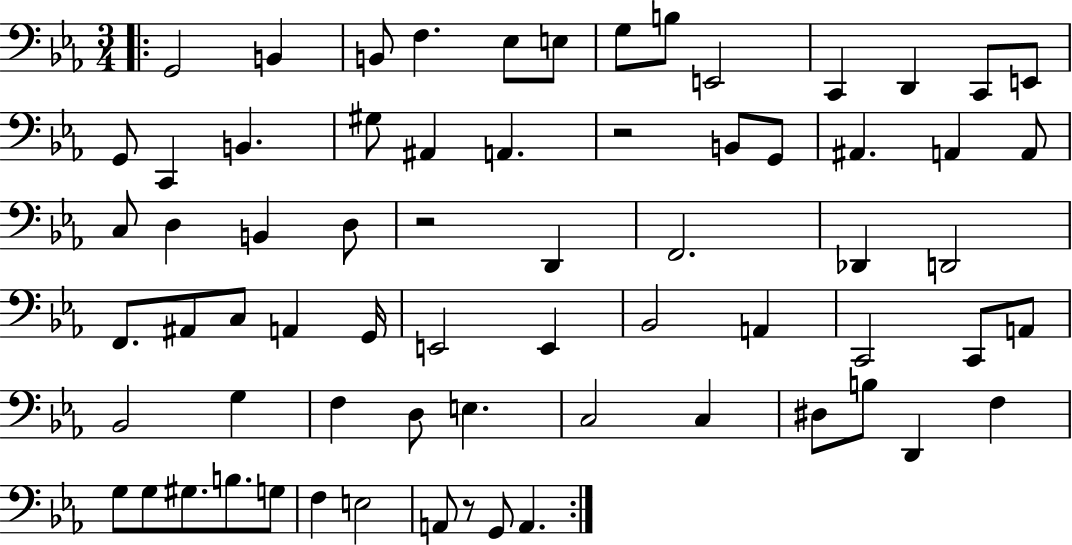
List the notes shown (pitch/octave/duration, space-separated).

G2/h B2/q B2/e F3/q. Eb3/e E3/e G3/e B3/e E2/h C2/q D2/q C2/e E2/e G2/e C2/q B2/q. G#3/e A#2/q A2/q. R/h B2/e G2/e A#2/q. A2/q A2/e C3/e D3/q B2/q D3/e R/h D2/q F2/h. Db2/q D2/h F2/e. A#2/e C3/e A2/q G2/s E2/h E2/q Bb2/h A2/q C2/h C2/e A2/e Bb2/h G3/q F3/q D3/e E3/q. C3/h C3/q D#3/e B3/e D2/q F3/q G3/e G3/e G#3/e. B3/e. G3/e F3/q E3/h A2/e R/e G2/e A2/q.